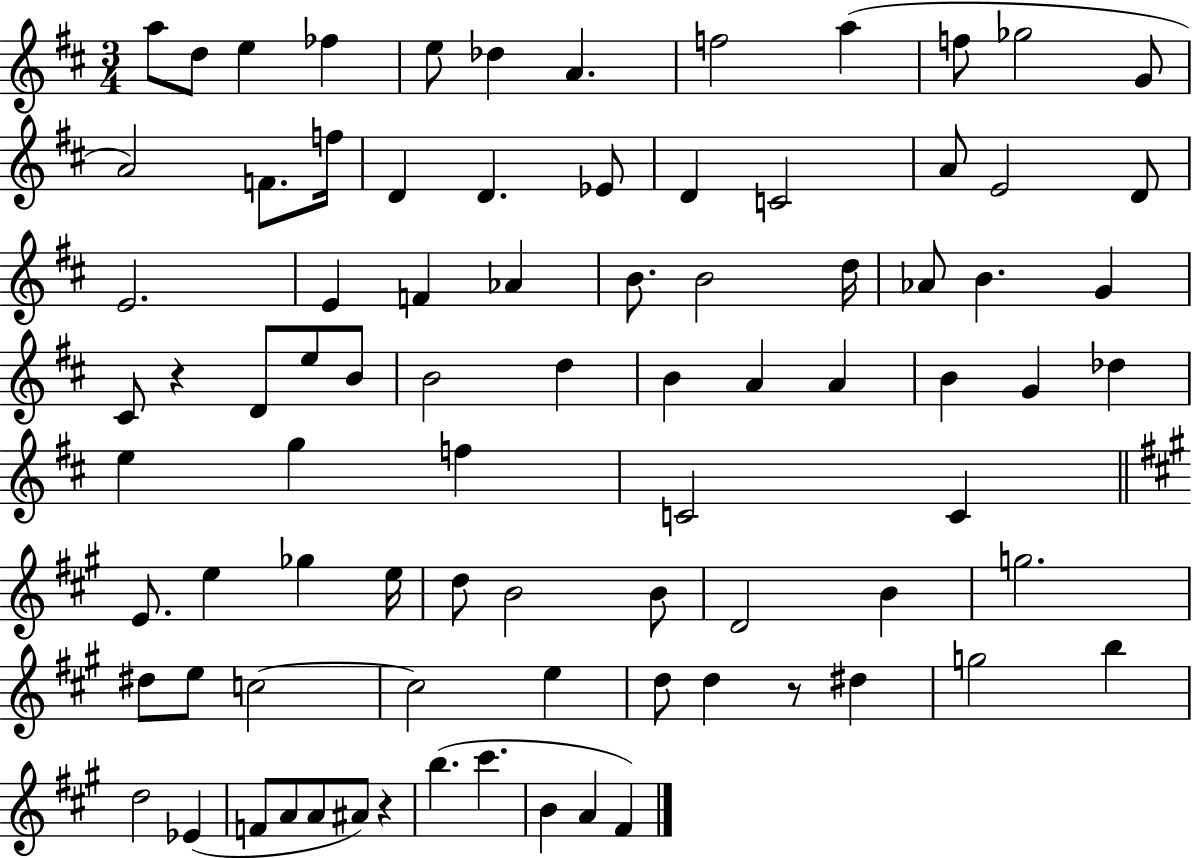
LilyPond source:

{
  \clef treble
  \numericTimeSignature
  \time 3/4
  \key d \major
  a''8 d''8 e''4 fes''4 | e''8 des''4 a'4. | f''2 a''4( | f''8 ges''2 g'8 | \break a'2) f'8. f''16 | d'4 d'4. ees'8 | d'4 c'2 | a'8 e'2 d'8 | \break e'2. | e'4 f'4 aes'4 | b'8. b'2 d''16 | aes'8 b'4. g'4 | \break cis'8 r4 d'8 e''8 b'8 | b'2 d''4 | b'4 a'4 a'4 | b'4 g'4 des''4 | \break e''4 g''4 f''4 | c'2 c'4 | \bar "||" \break \key a \major e'8. e''4 ges''4 e''16 | d''8 b'2 b'8 | d'2 b'4 | g''2. | \break dis''8 e''8 c''2~ | c''2 e''4 | d''8 d''4 r8 dis''4 | g''2 b''4 | \break d''2 ees'4( | f'8 a'8 a'8 ais'8) r4 | b''4.( cis'''4. | b'4 a'4 fis'4) | \break \bar "|."
}